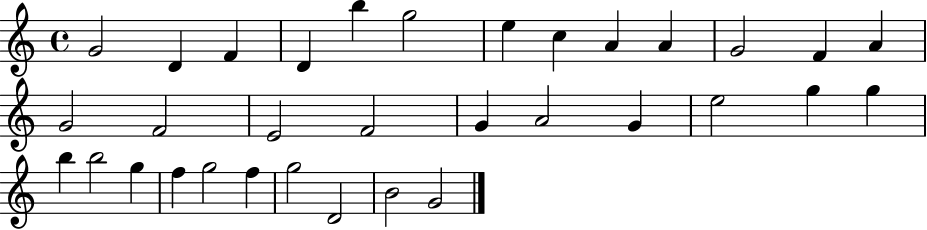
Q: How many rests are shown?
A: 0